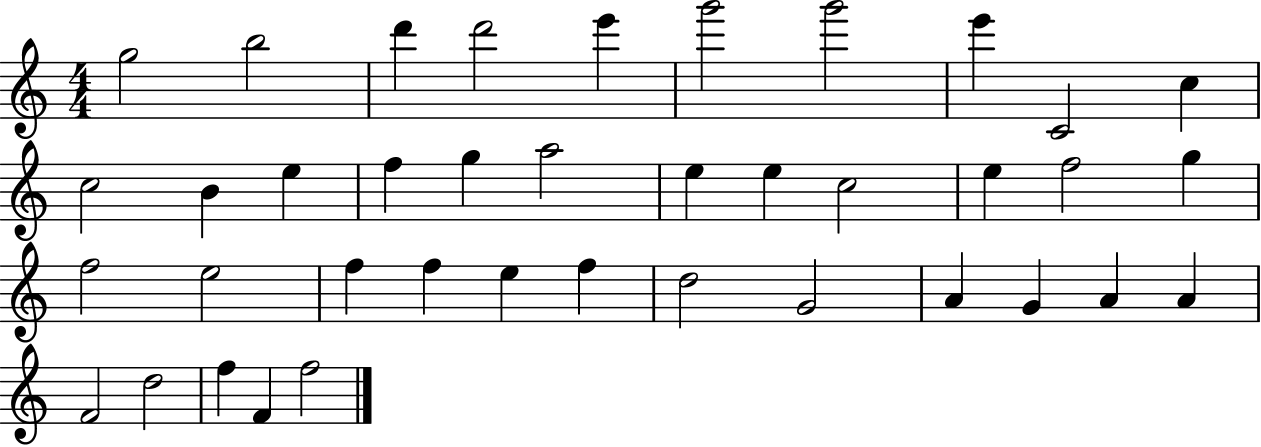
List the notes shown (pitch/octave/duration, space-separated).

G5/h B5/h D6/q D6/h E6/q G6/h G6/h E6/q C4/h C5/q C5/h B4/q E5/q F5/q G5/q A5/h E5/q E5/q C5/h E5/q F5/h G5/q F5/h E5/h F5/q F5/q E5/q F5/q D5/h G4/h A4/q G4/q A4/q A4/q F4/h D5/h F5/q F4/q F5/h